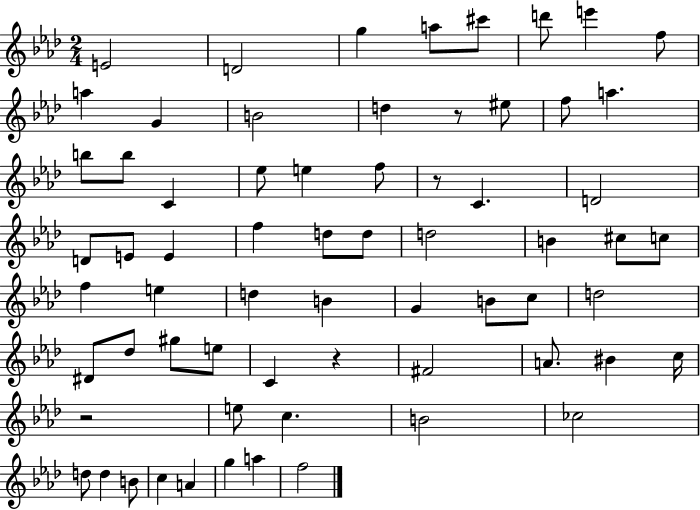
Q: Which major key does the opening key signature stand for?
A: Ab major